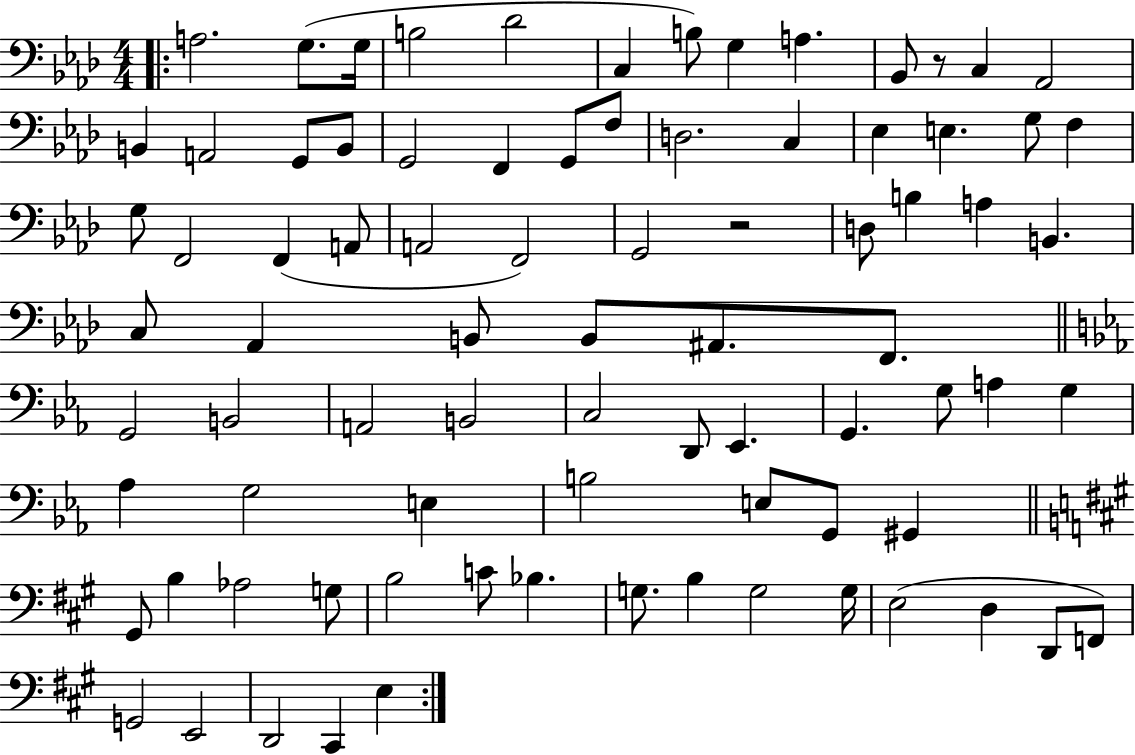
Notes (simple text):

A3/h. G3/e. G3/s B3/h Db4/h C3/q B3/e G3/q A3/q. Bb2/e R/e C3/q Ab2/h B2/q A2/h G2/e B2/e G2/h F2/q G2/e F3/e D3/h. C3/q Eb3/q E3/q. G3/e F3/q G3/e F2/h F2/q A2/e A2/h F2/h G2/h R/h D3/e B3/q A3/q B2/q. C3/e Ab2/q B2/e B2/e A#2/e. F2/e. G2/h B2/h A2/h B2/h C3/h D2/e Eb2/q. G2/q. G3/e A3/q G3/q Ab3/q G3/h E3/q B3/h E3/e G2/e G#2/q G#2/e B3/q Ab3/h G3/e B3/h C4/e Bb3/q. G3/e. B3/q G3/h G3/s E3/h D3/q D2/e F2/e G2/h E2/h D2/h C#2/q E3/q